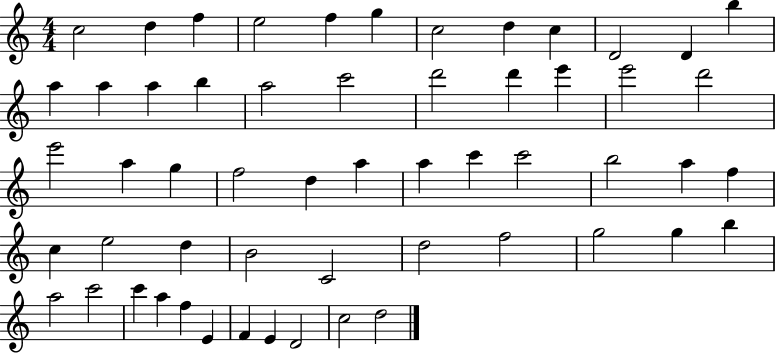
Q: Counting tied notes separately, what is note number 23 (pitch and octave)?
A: D6